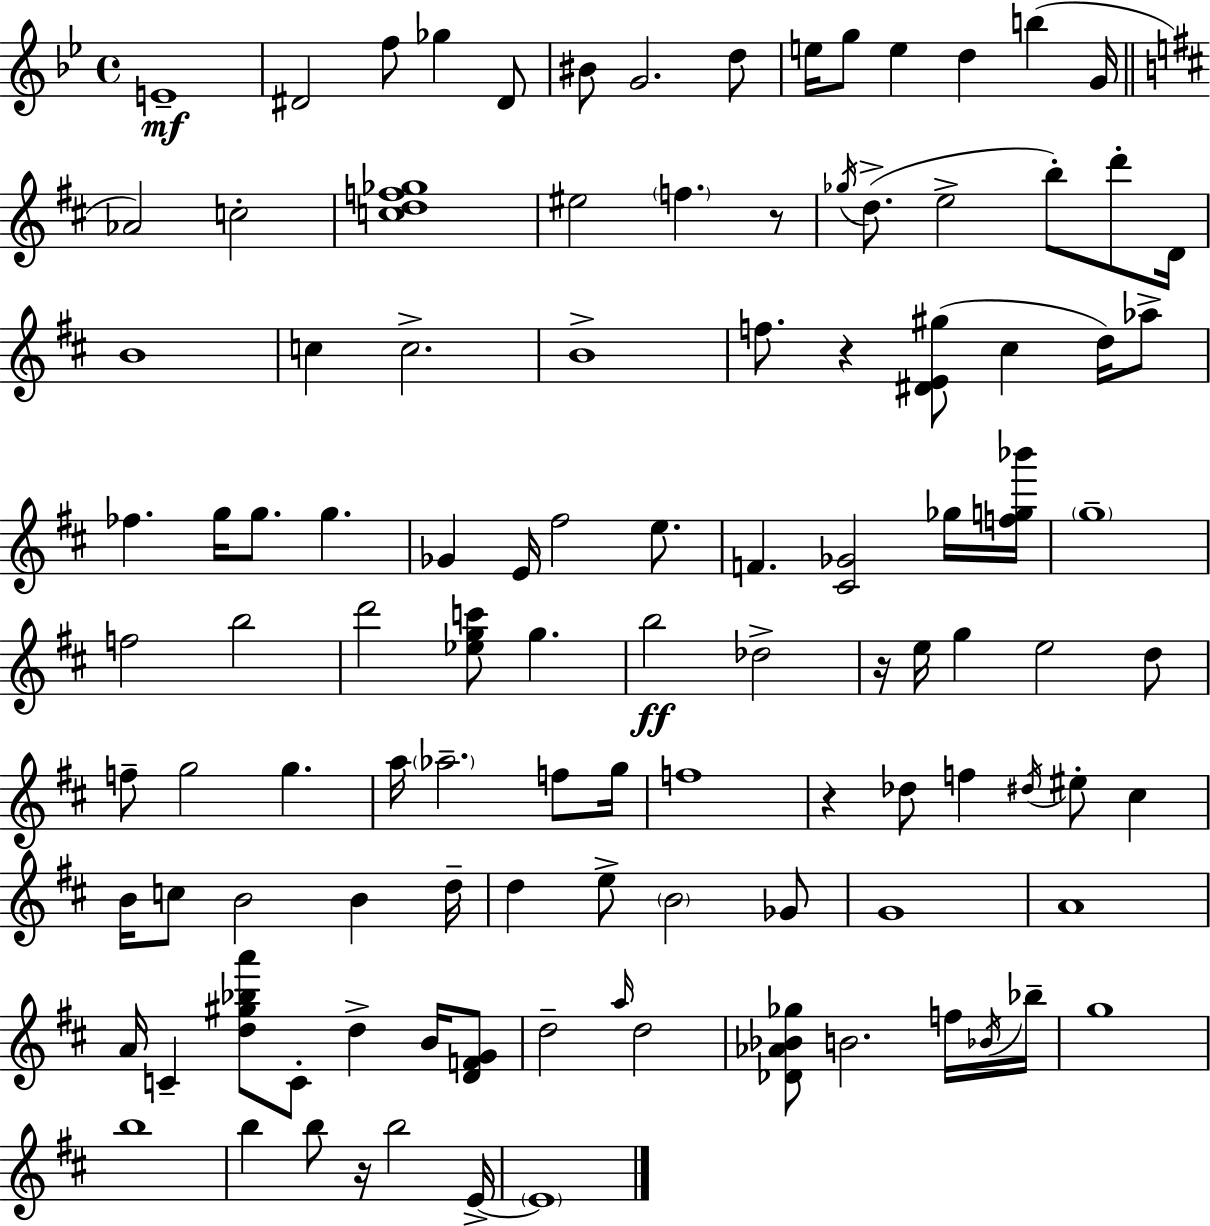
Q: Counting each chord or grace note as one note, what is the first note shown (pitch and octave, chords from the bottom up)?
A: E4